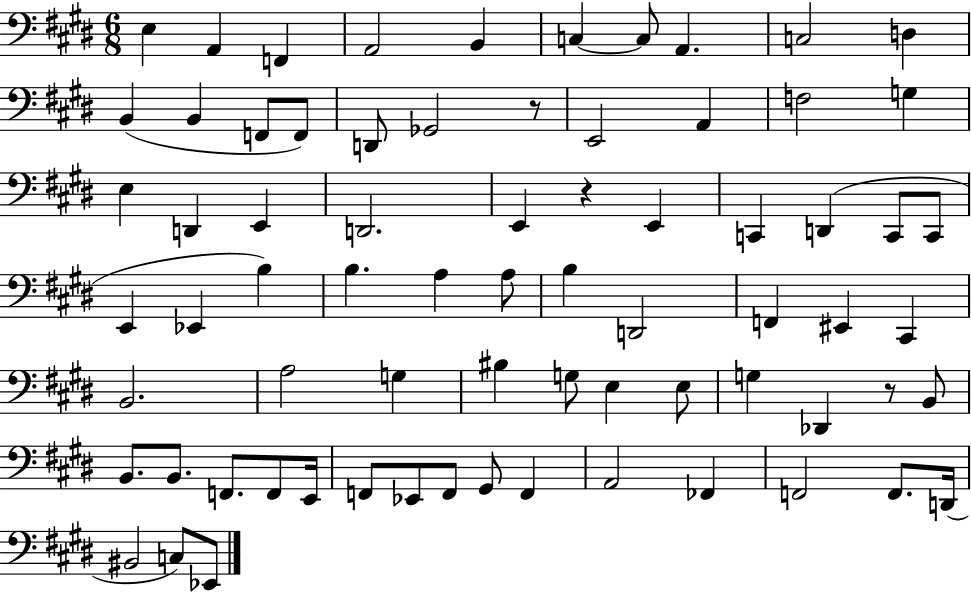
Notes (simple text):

E3/q A2/q F2/q A2/h B2/q C3/q C3/e A2/q. C3/h D3/q B2/q B2/q F2/e F2/e D2/e Gb2/h R/e E2/h A2/q F3/h G3/q E3/q D2/q E2/q D2/h. E2/q R/q E2/q C2/q D2/q C2/e C2/e E2/q Eb2/q B3/q B3/q. A3/q A3/e B3/q D2/h F2/q E#2/q C#2/q B2/h. A3/h G3/q B#3/q G3/e E3/q E3/e G3/q Db2/q R/e B2/e B2/e. B2/e. F2/e. F2/e E2/s F2/e Eb2/e F2/e G#2/e F2/q A2/h Fb2/q F2/h F2/e. D2/s B#2/h C3/e Eb2/e